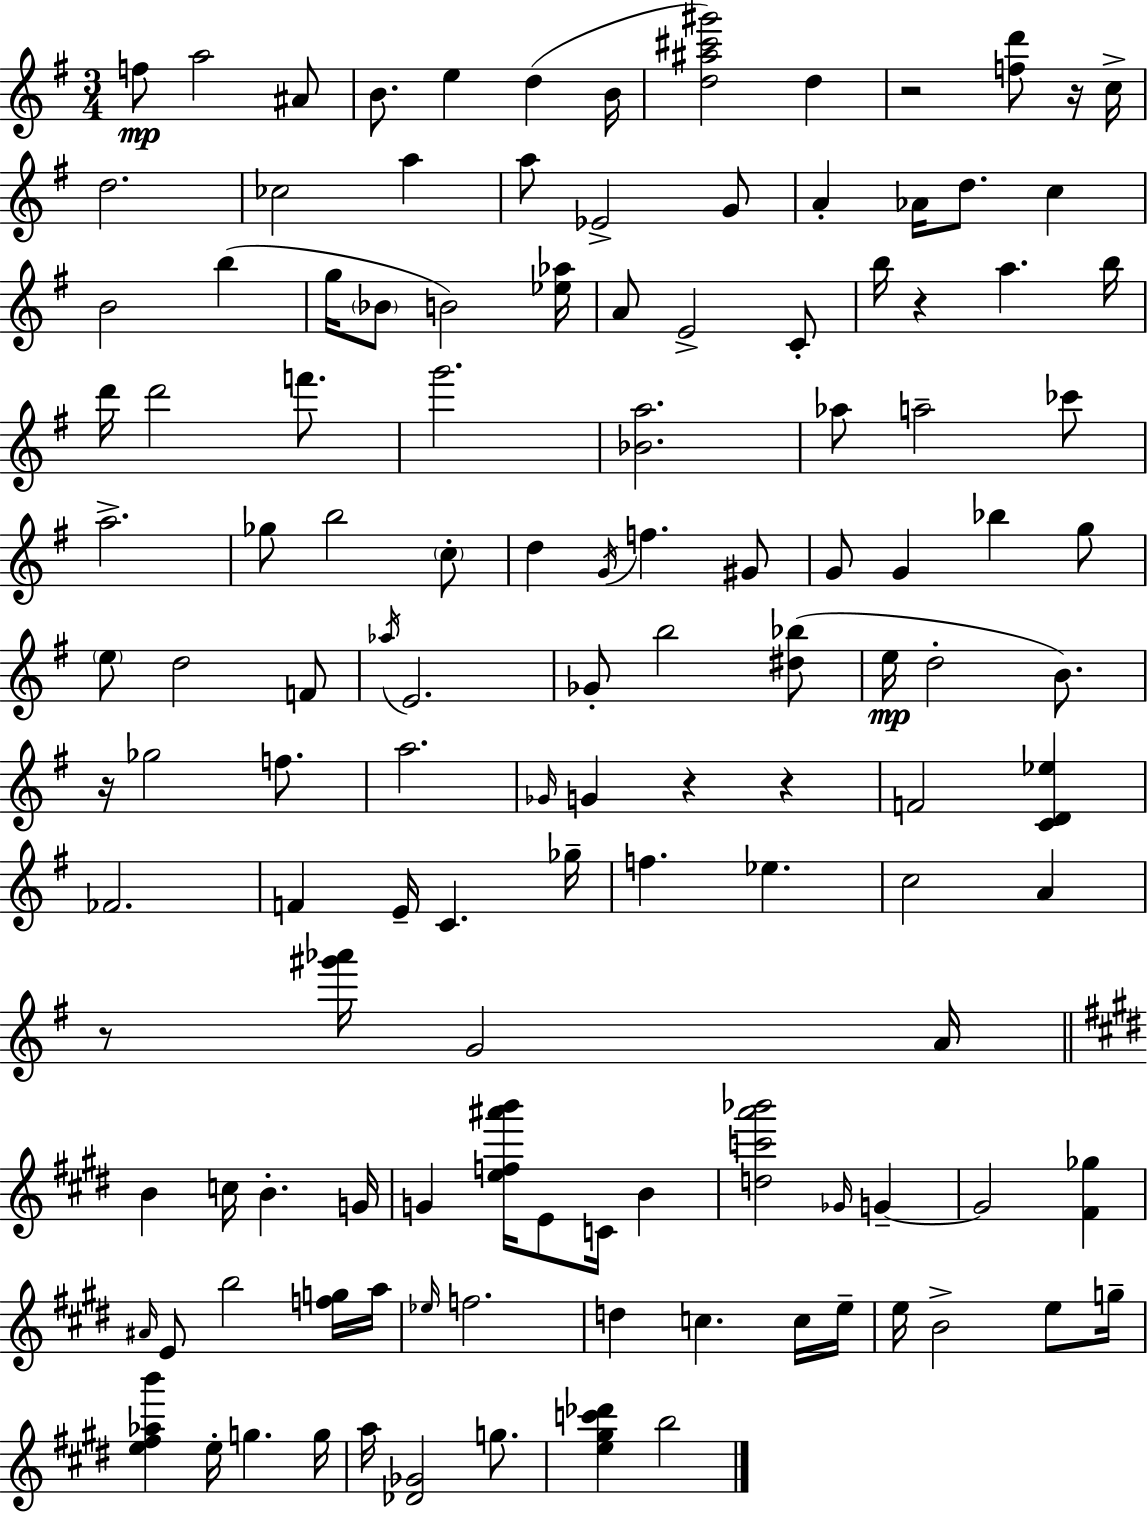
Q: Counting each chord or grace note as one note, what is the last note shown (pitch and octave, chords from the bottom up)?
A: B5